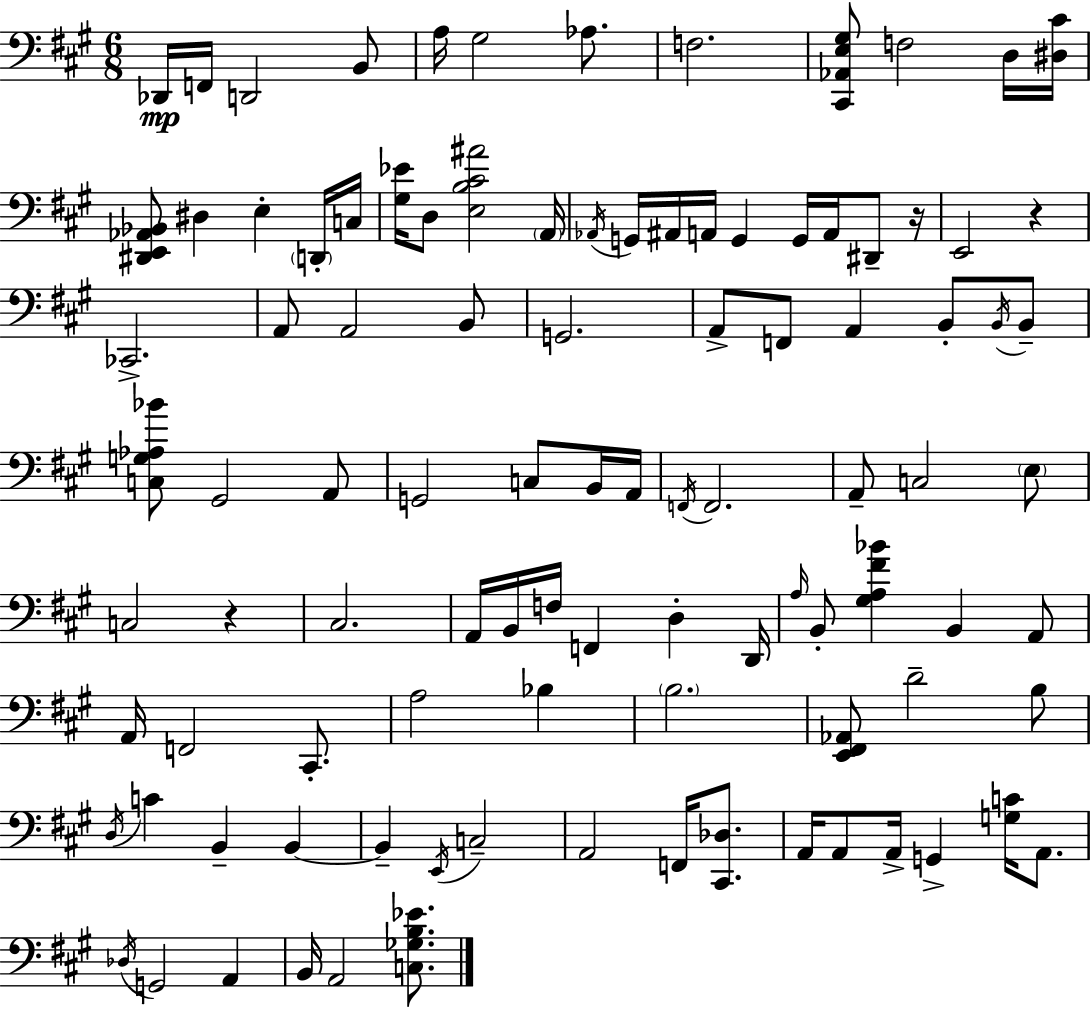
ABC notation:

X:1
T:
M:6/8
L:1/8
K:A clef=bass
!mp!_D,,/2 =F,,/2 =D,,4 B,, | A,/2 G,4 _A,3/2 | =F,6 | [C,,_A,,E,G,] =F,4 D,/2 [^D,C]/2 |
[^D,,E,,_A,,_B,,] ^D,2 .E,2 .=D,,/2 =C,/2 | [G,_E]/2 D, [=E,B,C^A]4 =A,,/2 | {/_A,,/2} =G,,/2 ^A,,/2 =A,,/2 =G,,2 =G,,/2 =A,,/2 !tenuto!^D,, z/2 | E,,4 z2 |
!accent!_C,,6 | A,, A,,4 B,, | =G,,6 | !accent!A,, =F,, A,,2 .B,, {/B,,/2} !tenuto!B,, |
[=C,=G,_A,_B] ^G,,4 =A,, | =G,,4 =C, B,,/2 A,,/2 | {/=F,,/2} =F,,6 | !tenuto!A,, =C,4 E, |
=C,4 z2 | C,6 | A,,/2 B,,/2 =F,/2 =F,,2 .D,2 D,,/2 | {A,/2} .B,, [G,A,F_B]2 =B,,2 A,, |
A,,/2 =F,,4 .C,,3/2 | A,4 _B,2 | B,6 | [E,,F,,_A,,] !tenuto!D4 B, |
{/D,/2} =C2 !tenuto!B,,2 B,,2- | !tenuto!B,,2 {/E,,/2} !tenuto!=C,4 | A,,4 =F,,/2 [C,,_D,]3/2 | A,,/2 A,, !accent!A,,/2 !accent!=G,,2 [=G,=C]/2 A,,3/2 |
{/_D,/2} =G,,4 A,,2 | B,,/2 A,,4 [=C,_G,B,_E]3/2 |]